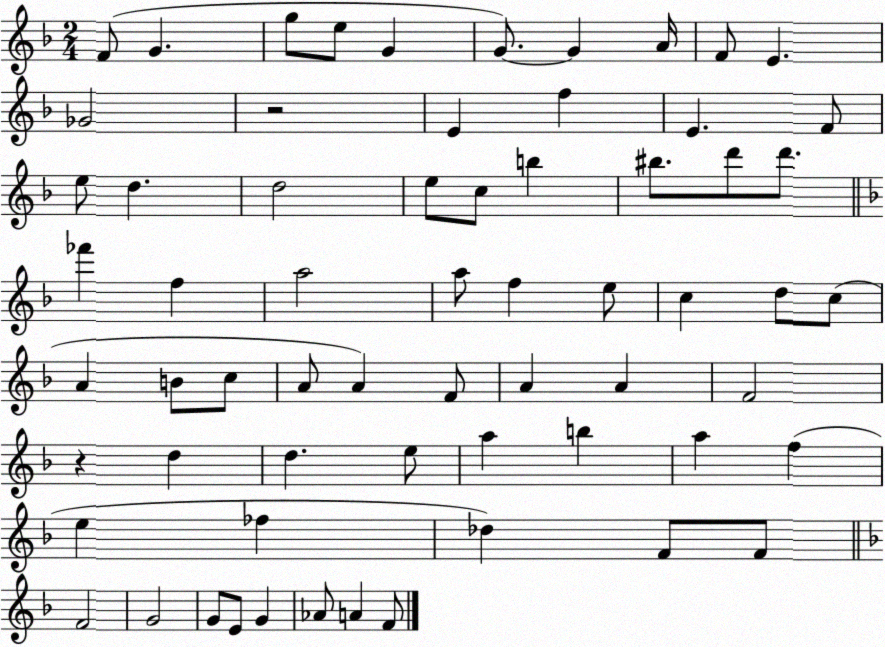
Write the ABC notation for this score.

X:1
T:
M:2/4
L:1/8
K:F
(F G3 | g e G2 | G3/2-) G2 A/2 | F E3 |
_G4 | z4 | E2 f2 | E3 F |
e d3 | d4 | e c =b2 | ^b3/2 d' d'3/2 ||
K:F
_f'2 =f2 | a4 | a f2 e | c2 d (c |
A2 =B c | A A2) F | A2 A2 | F4 |
z2 d2 | d3 e | a2 =b2 | a2 (f2 |
e2 _f2 | _d2) F F ||
K:Dm
F4 | G4 | G E G2 | _A =A2 F |]